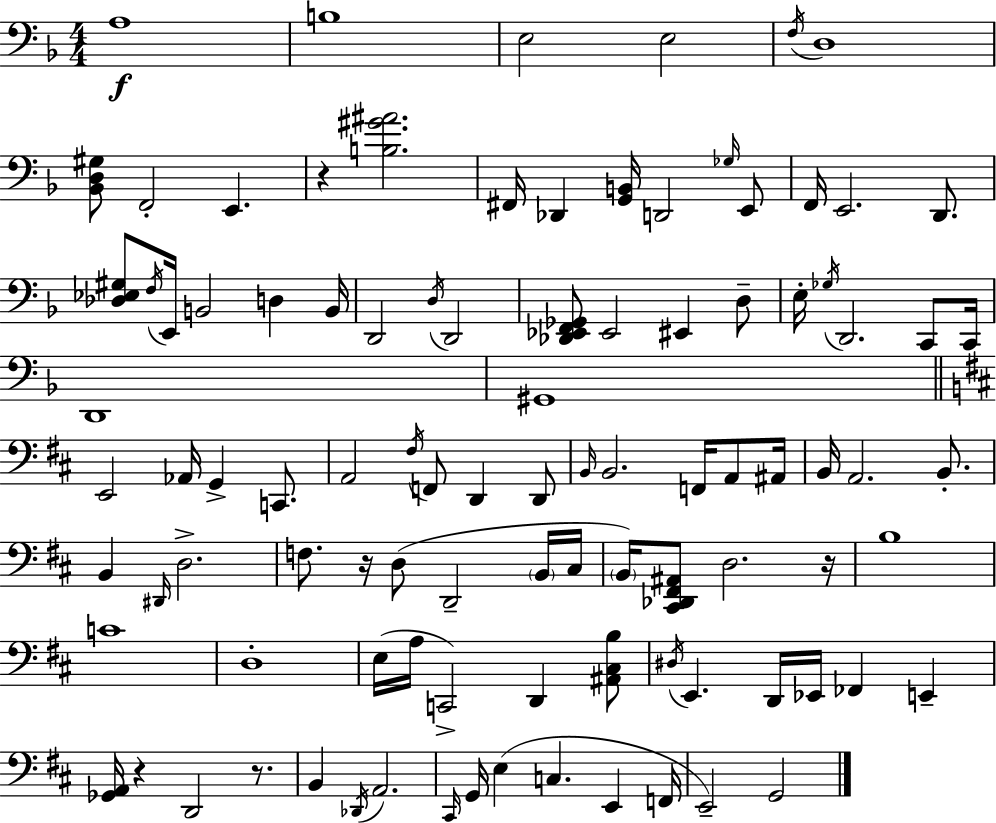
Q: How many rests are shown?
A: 5